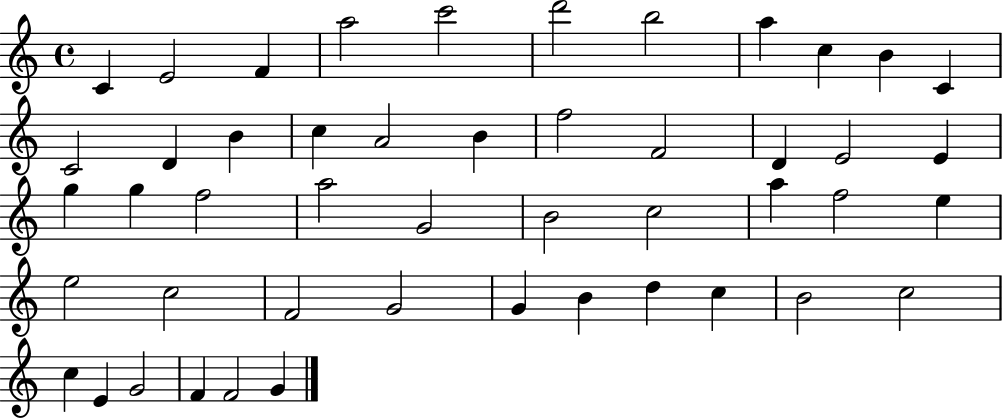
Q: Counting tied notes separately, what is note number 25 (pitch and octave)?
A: F5